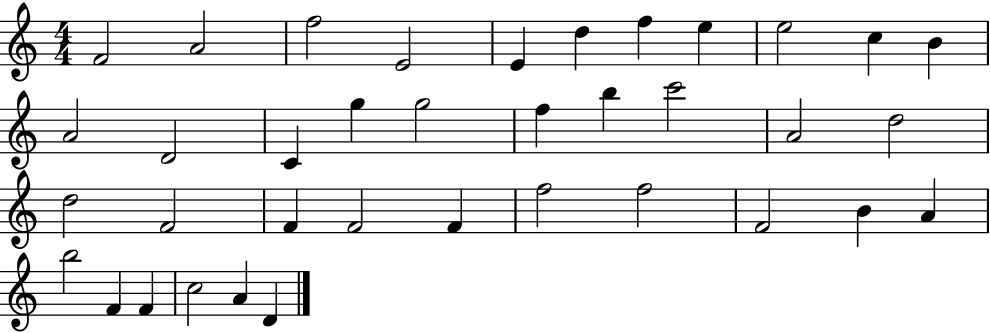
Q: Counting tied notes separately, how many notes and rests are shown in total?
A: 37